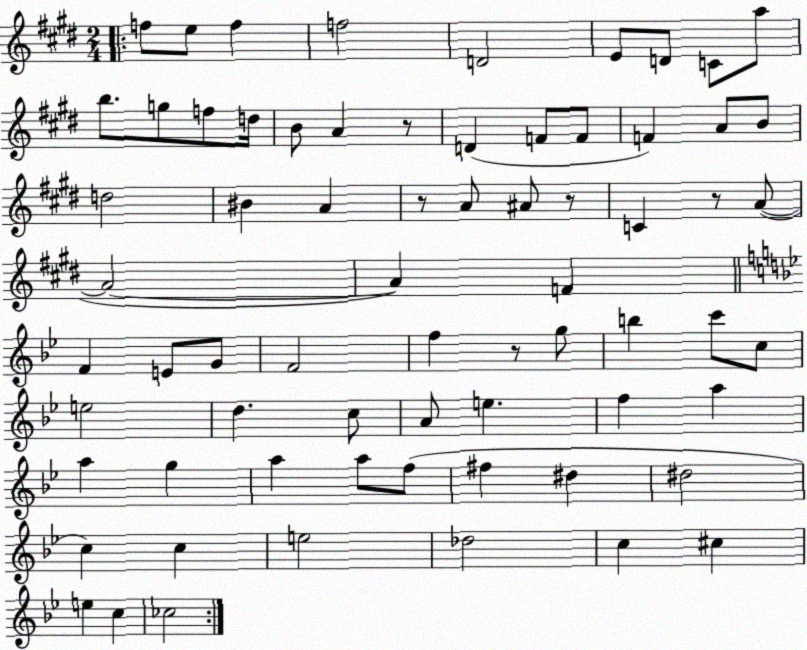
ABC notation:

X:1
T:
M:2/4
L:1/8
K:E
|: =f e =f2 | =f4 | =D4 | E =D =C a |
b3/2 =g =f =d/2 | B A2 z | (=D2 =F =F | =F2) A B |
=d4 | ^B2 A2 | z A ^A z | =C2 z (A- |
A4- | A2) =F2 ||
K:Gm
F2 =E G | F4 | f2 z g | =b2 c' c |
=e4 | d3 c | A =e3 | f2 a2 |
a2 g2 | a2 a (f | ^f2 ^d2 | ^d4 |
c2) c2 | =e4 | _d4 | c2 ^c2 |
=e2 c2 | _c4 :|